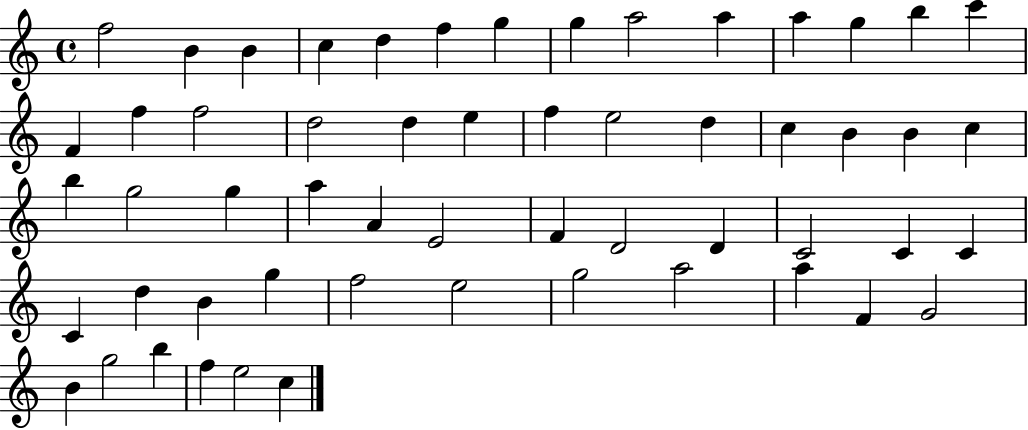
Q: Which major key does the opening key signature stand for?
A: C major